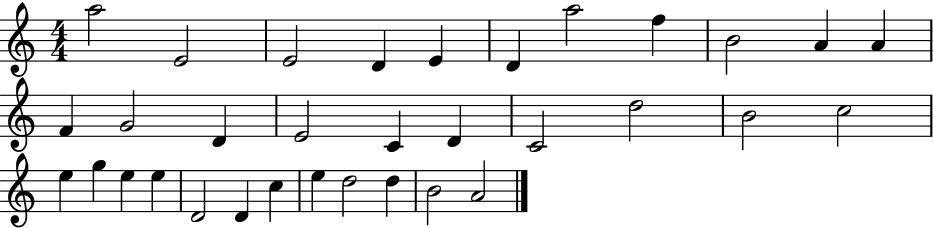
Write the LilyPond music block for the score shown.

{
  \clef treble
  \numericTimeSignature
  \time 4/4
  \key c \major
  a''2 e'2 | e'2 d'4 e'4 | d'4 a''2 f''4 | b'2 a'4 a'4 | \break f'4 g'2 d'4 | e'2 c'4 d'4 | c'2 d''2 | b'2 c''2 | \break e''4 g''4 e''4 e''4 | d'2 d'4 c''4 | e''4 d''2 d''4 | b'2 a'2 | \break \bar "|."
}